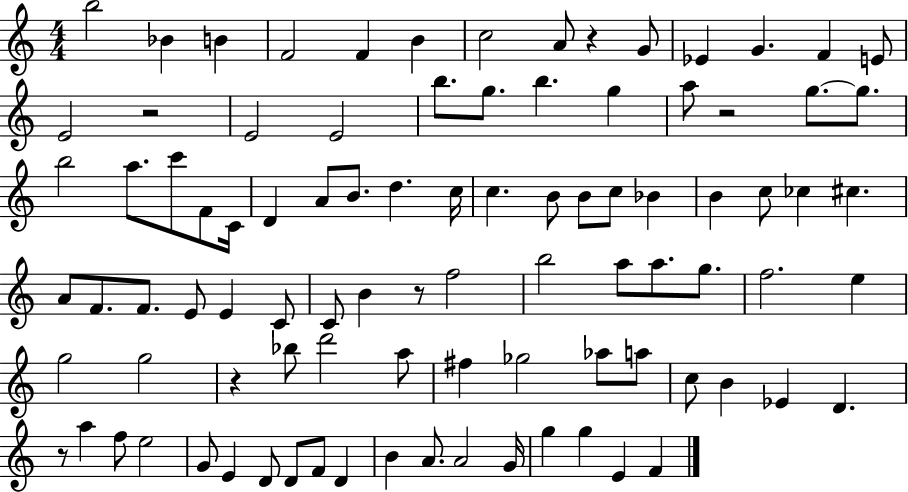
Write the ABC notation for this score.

X:1
T:
M:4/4
L:1/8
K:C
b4 _B2 =B2 | F4 F2 B2 | c4 A z2 G | _E2 G3 F2 =E |
E4 z4 | E4 E4 | b3/2 g3/2 b3 g2 | a z4 g3/2- g3/2 |
b4 a3/2 c' F C/2 | D2 A B3/2 d3 c/2 | c3 B B c _B2 | B2 c _c2 ^c3 |
A F3/2 F3/2 E E2 C | C B2 z f4 | b4 a a3/2 g3/2 | f6 e2 |
g4 g4 | z2 _b d'4 a | ^f2 _g4 _a =a | c B2 _E2 D3 |
z a2 f e4 | G E2 D D F D2 | B2 A3/2 A4 G/2 | g2 g2 E2 F2 |]